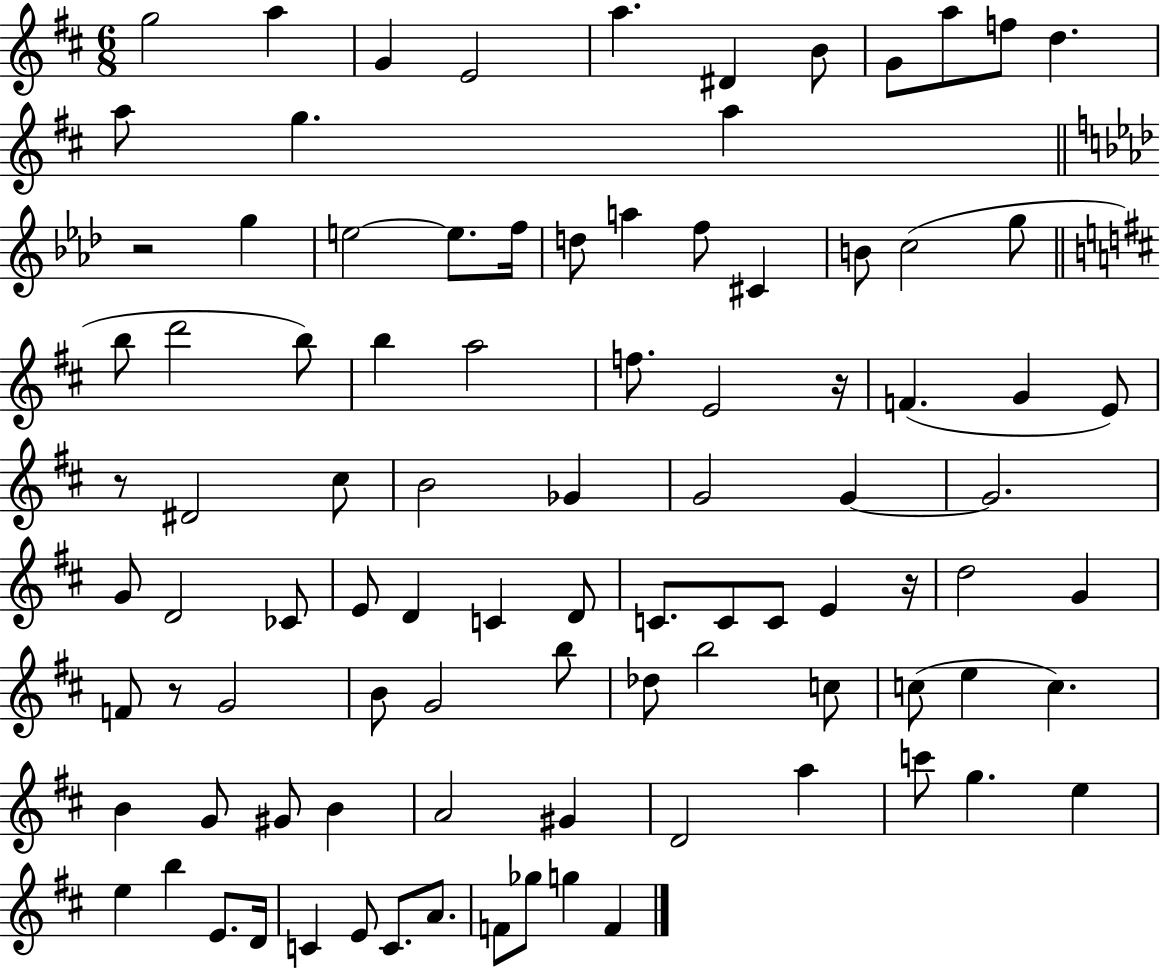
{
  \clef treble
  \numericTimeSignature
  \time 6/8
  \key d \major
  g''2 a''4 | g'4 e'2 | a''4. dis'4 b'8 | g'8 a''8 f''8 d''4. | \break a''8 g''4. a''4 | \bar "||" \break \key f \minor r2 g''4 | e''2~ e''8. f''16 | d''8 a''4 f''8 cis'4 | b'8 c''2( g''8 | \break \bar "||" \break \key b \minor b''8 d'''2 b''8) | b''4 a''2 | f''8. e'2 r16 | f'4.( g'4 e'8) | \break r8 dis'2 cis''8 | b'2 ges'4 | g'2 g'4~ | g'2. | \break g'8 d'2 ces'8 | e'8 d'4 c'4 d'8 | c'8. c'8 c'8 e'4 r16 | d''2 g'4 | \break f'8 r8 g'2 | b'8 g'2 b''8 | des''8 b''2 c''8 | c''8( e''4 c''4.) | \break b'4 g'8 gis'8 b'4 | a'2 gis'4 | d'2 a''4 | c'''8 g''4. e''4 | \break e''4 b''4 e'8. d'16 | c'4 e'8 c'8. a'8. | f'8 ges''8 g''4 f'4 | \bar "|."
}